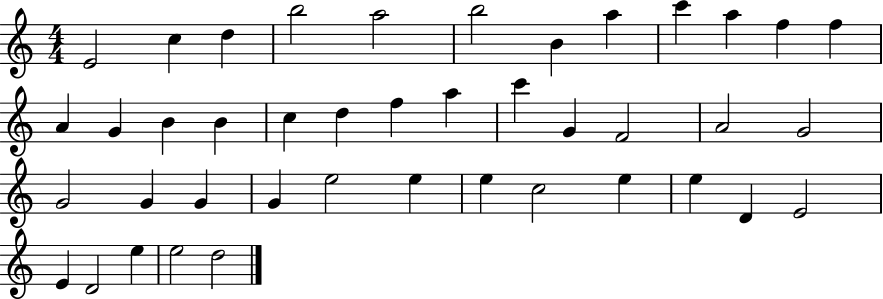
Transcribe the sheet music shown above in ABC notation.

X:1
T:
M:4/4
L:1/8
K:C
E4 c2 d2 | b4 a4 | b4 B2 a2 | c'2 a2 f2 f2 |
A2 G2 B2 B2 | c2 d2 f2 a2 | c'2 G2 F4 | A4 G4 |
G4 G2 G2 | G2 e4 e2 | e2 c4 e2 | e2 D2 E4 |
E2 D4 e2 | e4 d4 |]